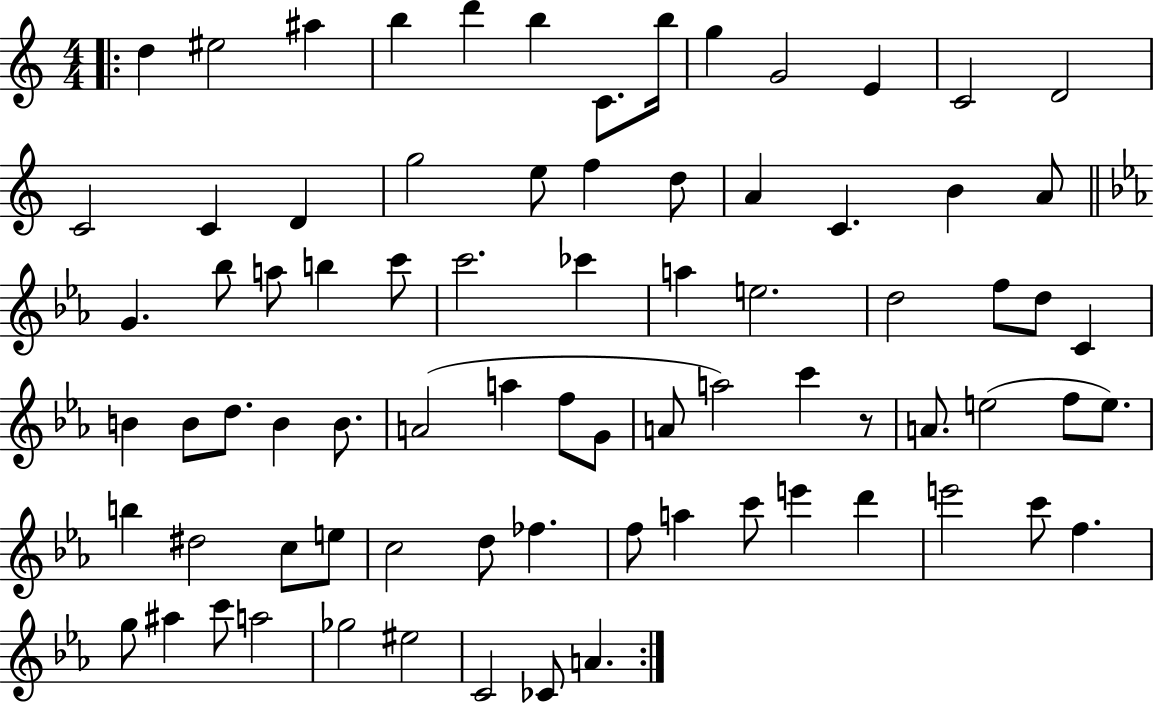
{
  \clef treble
  \numericTimeSignature
  \time 4/4
  \key c \major
  \repeat volta 2 { \bar ".|:" d''4 eis''2 ais''4 | b''4 d'''4 b''4 c'8. b''16 | g''4 g'2 e'4 | c'2 d'2 | \break c'2 c'4 d'4 | g''2 e''8 f''4 d''8 | a'4 c'4. b'4 a'8 | \bar "||" \break \key c \minor g'4. bes''8 a''8 b''4 c'''8 | c'''2. ces'''4 | a''4 e''2. | d''2 f''8 d''8 c'4 | \break b'4 b'8 d''8. b'4 b'8. | a'2( a''4 f''8 g'8 | a'8 a''2) c'''4 r8 | a'8. e''2( f''8 e''8.) | \break b''4 dis''2 c''8 e''8 | c''2 d''8 fes''4. | f''8 a''4 c'''8 e'''4 d'''4 | e'''2 c'''8 f''4. | \break g''8 ais''4 c'''8 a''2 | ges''2 eis''2 | c'2 ces'8 a'4. | }
}